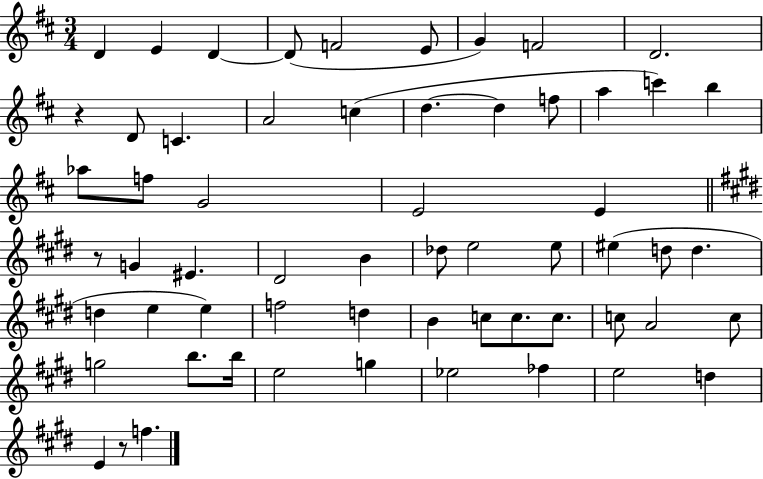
X:1
T:
M:3/4
L:1/8
K:D
D2 E2 D2- | (D =F4 E | G2) =F4 | D6 |
z2 D =C3 | A4 (=c2 | d3- d2 =f | a2 =c'2) b2 |
_a =f G4 | E4 E2 ||
K:E
z =G2 ^E3 | D4 B2 | _d e4 e | (^e2 =d =d3 |
=d2 e2 e2) | =f4 =d2 | B2 =c =c3/2 =c3/2 | =c A4 =c |
=g4 b3/2 b/2 | e4 =g2 | _e4 _f2 | e4 =d2 |
E2 z =f3 |]